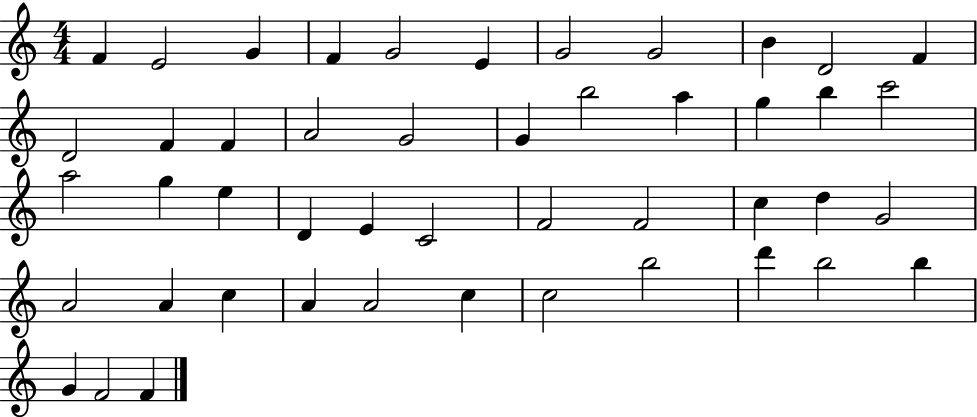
F4/q E4/h G4/q F4/q G4/h E4/q G4/h G4/h B4/q D4/h F4/q D4/h F4/q F4/q A4/h G4/h G4/q B5/h A5/q G5/q B5/q C6/h A5/h G5/q E5/q D4/q E4/q C4/h F4/h F4/h C5/q D5/q G4/h A4/h A4/q C5/q A4/q A4/h C5/q C5/h B5/h D6/q B5/h B5/q G4/q F4/h F4/q